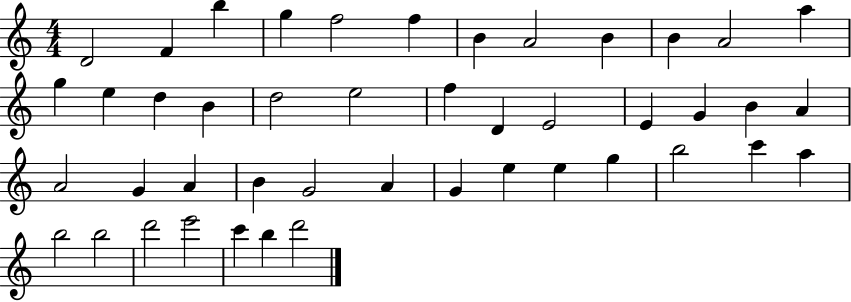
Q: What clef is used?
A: treble